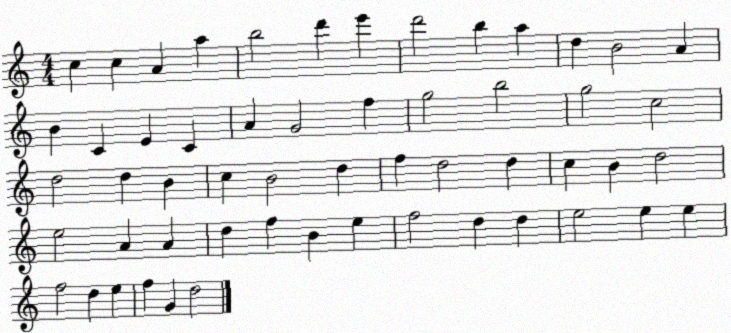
X:1
T:
M:4/4
L:1/8
K:C
c2 c2 A2 a2 | b4 d'2 e'2 | d'4 b2 a2 | d2 B4 A2 |
B2 C2 E2 C2 | A2 G4 f2 | g4 b4 | g4 c4 |
d4 d2 B2 | c2 B4 d2 | f2 d4 d2 | c2 B2 d4 |
e4 A2 A2 | d2 f2 B2 e2 | f4 d2 d2 | e4 e2 e2 |
f4 d2 e2 | f2 G2 d4 |]